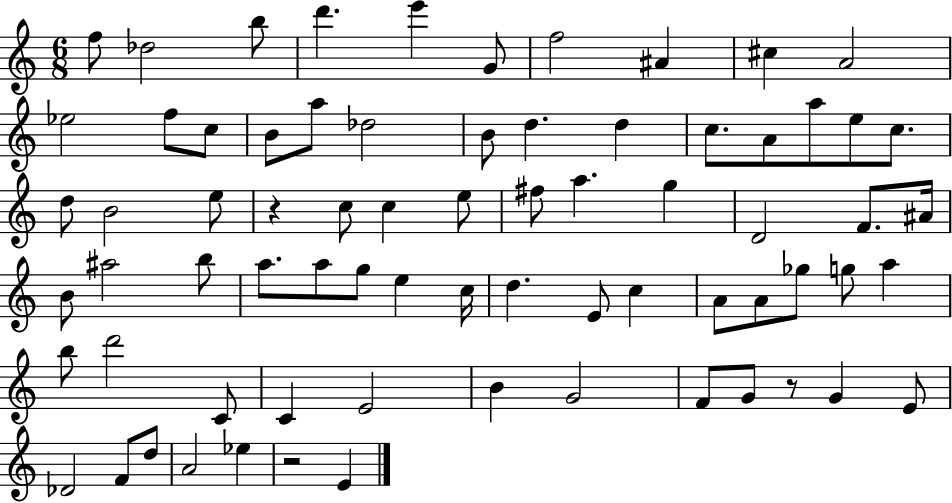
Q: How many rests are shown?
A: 3